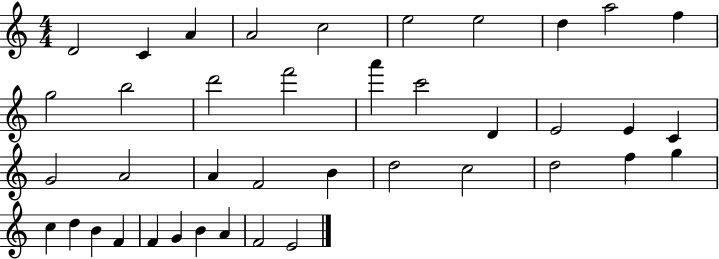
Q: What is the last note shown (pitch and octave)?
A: E4